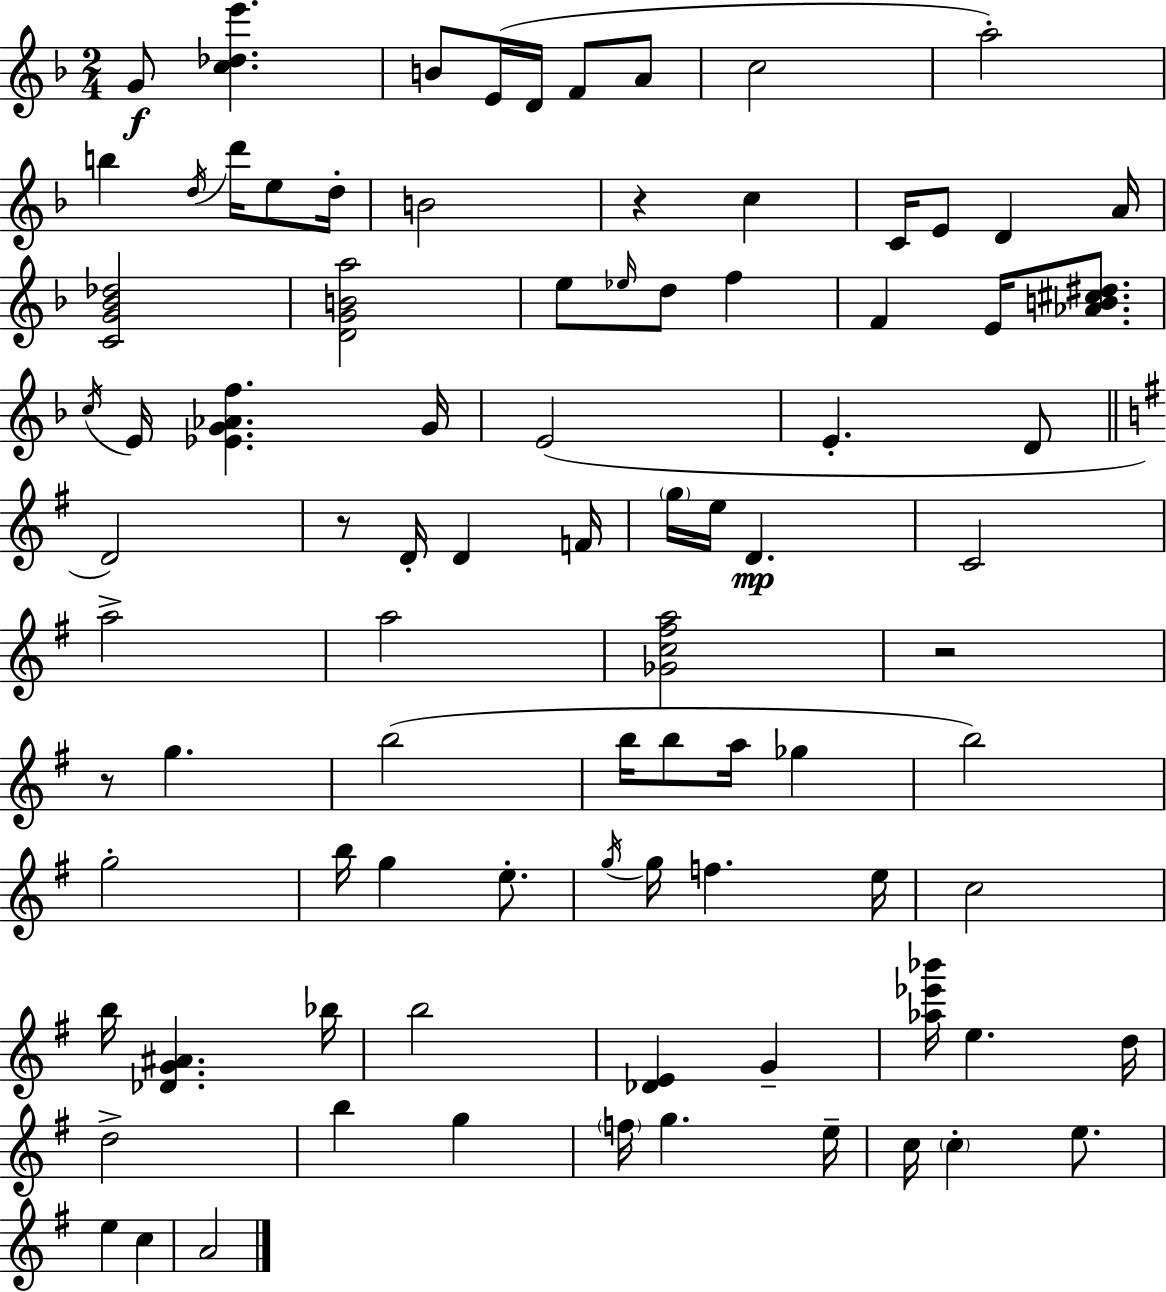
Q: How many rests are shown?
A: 4